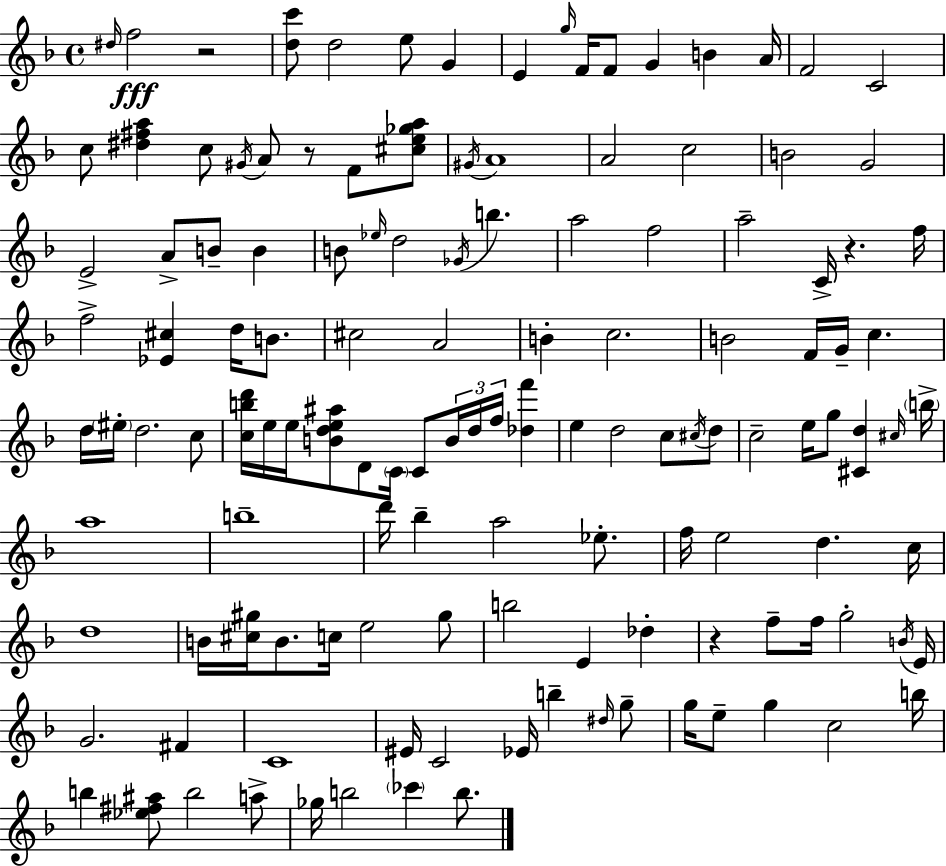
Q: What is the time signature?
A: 4/4